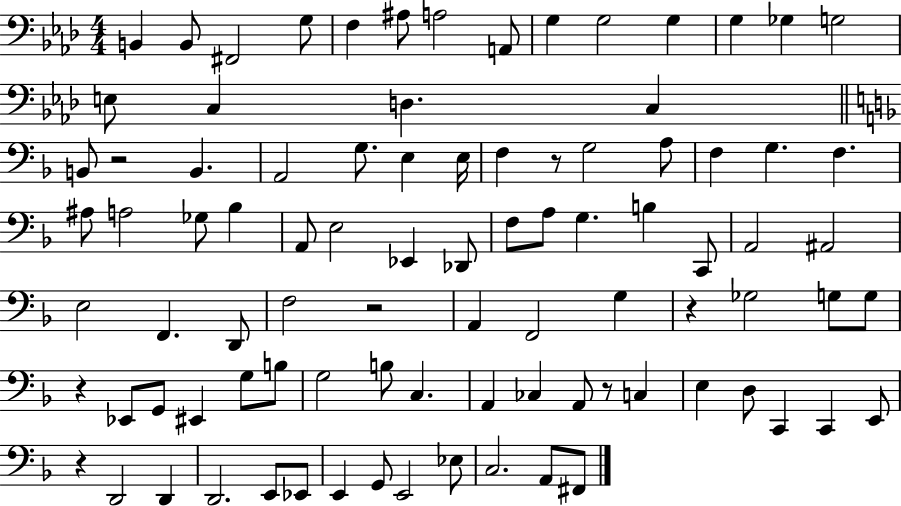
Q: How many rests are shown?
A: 7